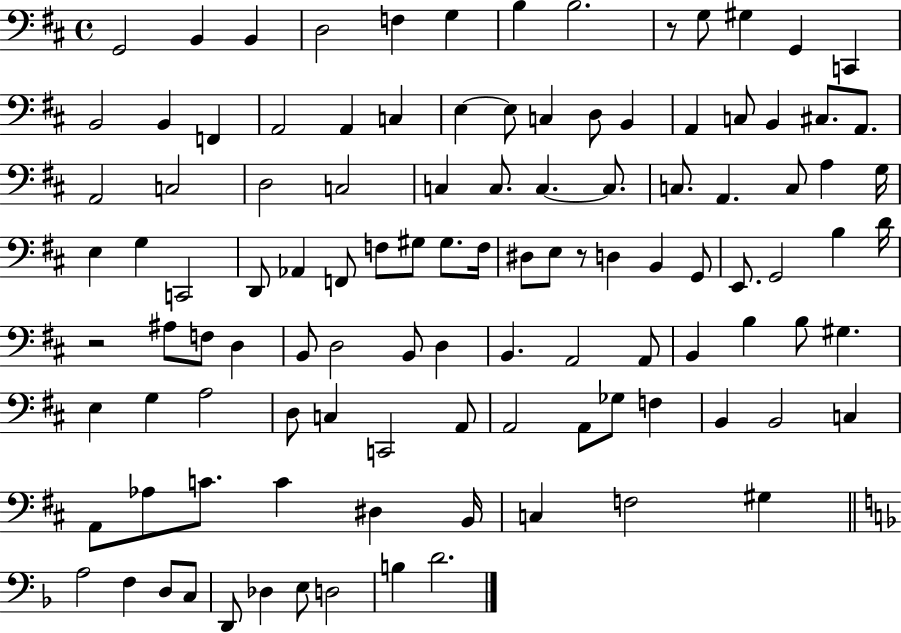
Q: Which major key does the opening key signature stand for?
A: D major